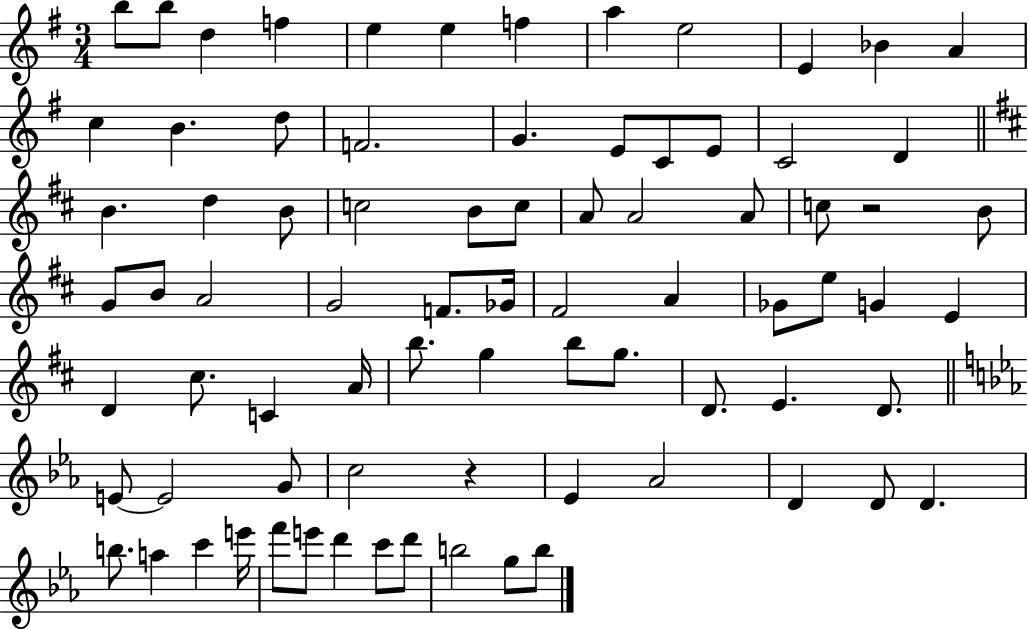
B5/e B5/e D5/q F5/q E5/q E5/q F5/q A5/q E5/h E4/q Bb4/q A4/q C5/q B4/q. D5/e F4/h. G4/q. E4/e C4/e E4/e C4/h D4/q B4/q. D5/q B4/e C5/h B4/e C5/e A4/e A4/h A4/e C5/e R/h B4/e G4/e B4/e A4/h G4/h F4/e. Gb4/s F#4/h A4/q Gb4/e E5/e G4/q E4/q D4/q C#5/e. C4/q A4/s B5/e. G5/q B5/e G5/e. D4/e. E4/q. D4/e. E4/e E4/h G4/e C5/h R/q Eb4/q Ab4/h D4/q D4/e D4/q. B5/e. A5/q C6/q E6/s F6/e E6/e D6/q C6/e D6/e B5/h G5/e B5/e